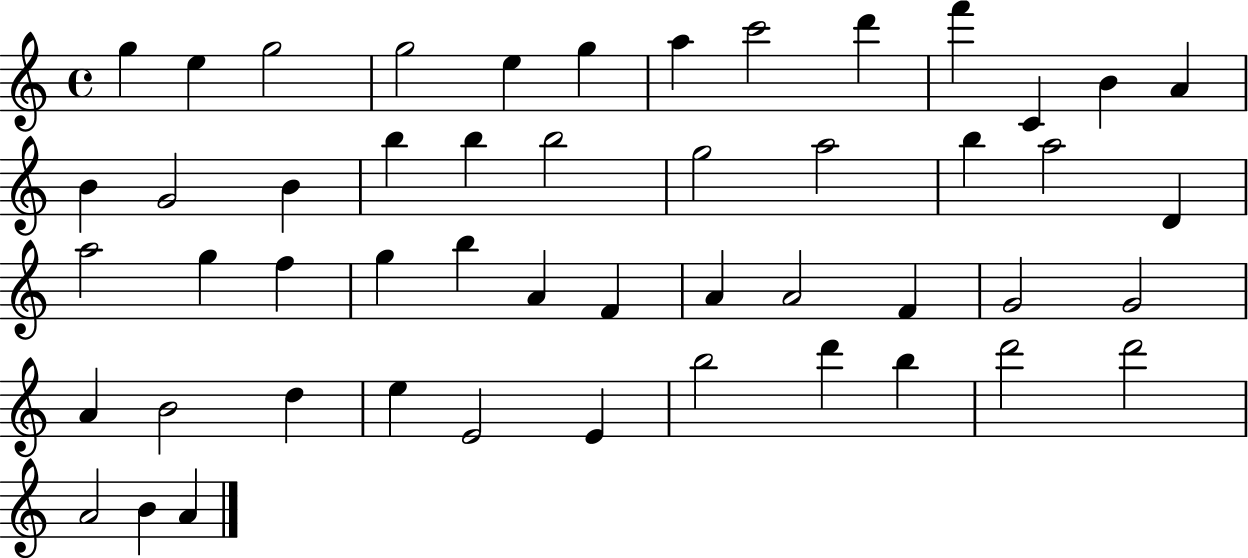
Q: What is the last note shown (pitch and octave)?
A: A4